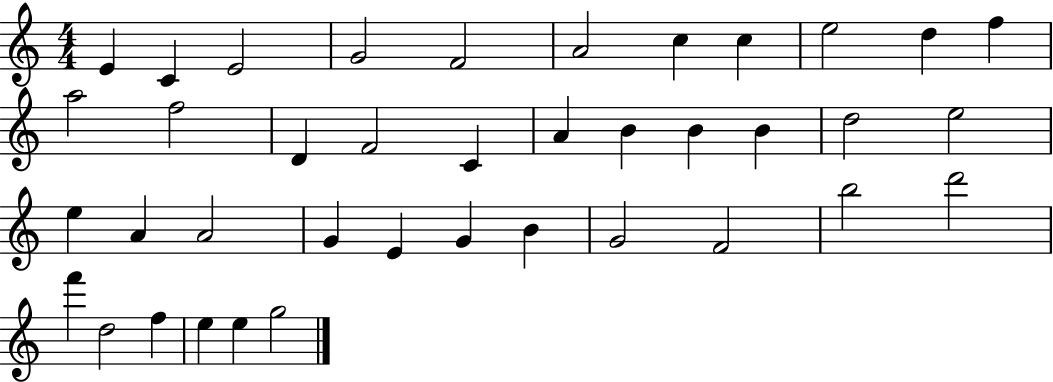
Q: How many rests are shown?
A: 0